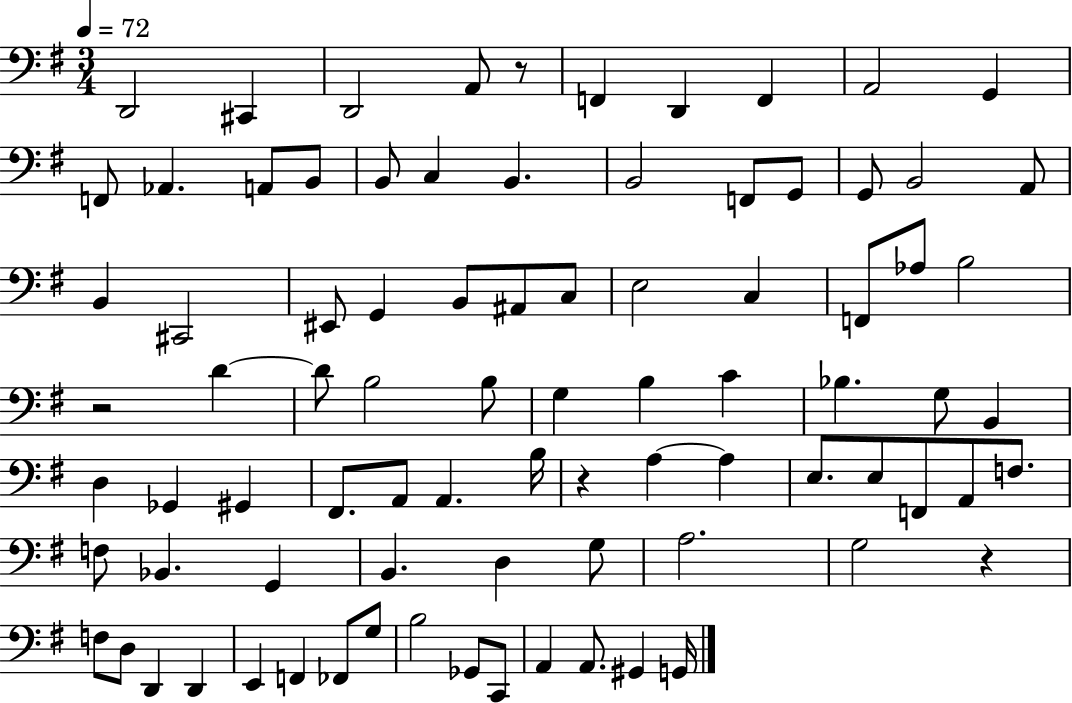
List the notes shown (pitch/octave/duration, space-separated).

D2/h C#2/q D2/h A2/e R/e F2/q D2/q F2/q A2/h G2/q F2/e Ab2/q. A2/e B2/e B2/e C3/q B2/q. B2/h F2/e G2/e G2/e B2/h A2/e B2/q C#2/h E#2/e G2/q B2/e A#2/e C3/e E3/h C3/q F2/e Ab3/e B3/h R/h D4/q D4/e B3/h B3/e G3/q B3/q C4/q Bb3/q. G3/e B2/q D3/q Gb2/q G#2/q F#2/e. A2/e A2/q. B3/s R/q A3/q A3/q E3/e. E3/e F2/e A2/e F3/e. F3/e Bb2/q. G2/q B2/q. D3/q G3/e A3/h. G3/h R/q F3/e D3/e D2/q D2/q E2/q F2/q Fb2/e G3/e B3/h Gb2/e C2/e A2/q A2/e. G#2/q G2/s